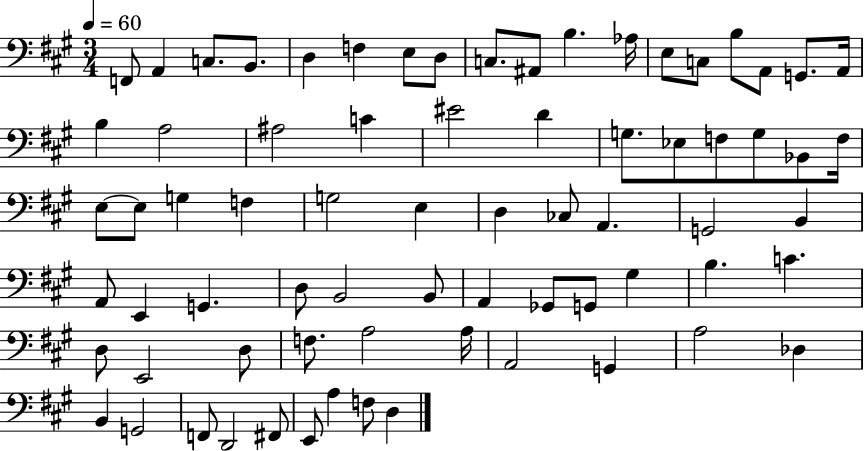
X:1
T:
M:3/4
L:1/8
Q:1/4=60
K:A clef=bass
=F,, A,,2 =C,3/2 B,,3/2 | D,2 =F,2 E, D, | =C,3/2 ^A,, B,3 _A,/2 | E, =C, B, A,, =G,,3/2 A,,/2 |
B,2 A,4 | ^A,4 =C2 | ^E4 D2 | =G,3/2 _E, =F, =G, _B,, =F,/2 |
E,- E, =G,2 =F,2 | =G,4 E,2 | D,2 _C, A,,3 | =G,,4 B,,2 |
A,, E,,2 =G,,3 | D, B,,4 B,, | A,,2 _G,, =G,, ^G,2 | B,3 =C3 |
D, E,,4 D, | =F,3/2 A,4 A,/2 | A,,4 =G,,2 | A,4 _D,2 |
B,,2 =G,,4 | =F,, D,,4 ^F,, | E,, A,2 =F, D,2 |]